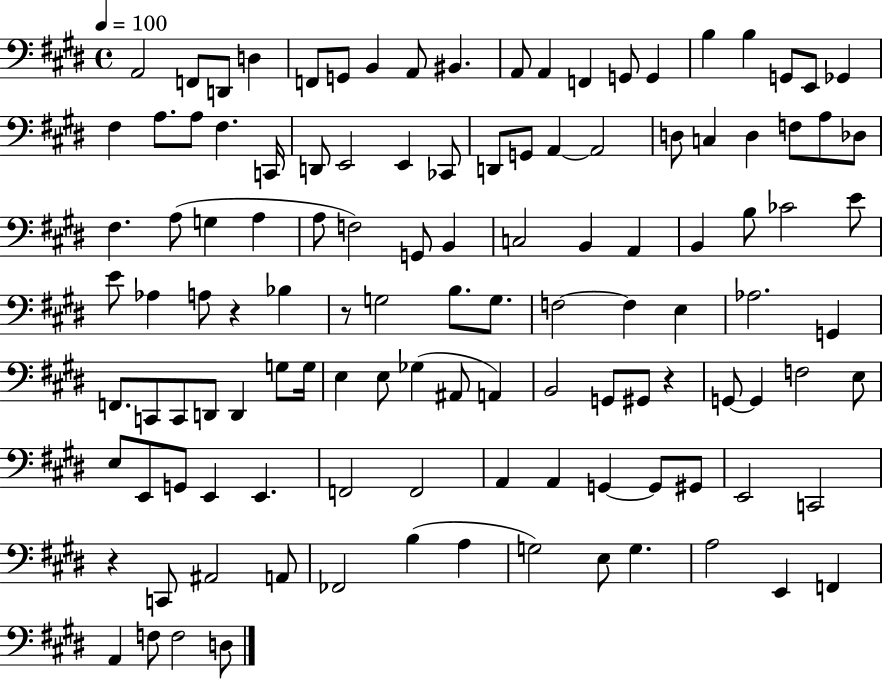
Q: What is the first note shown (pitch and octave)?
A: A2